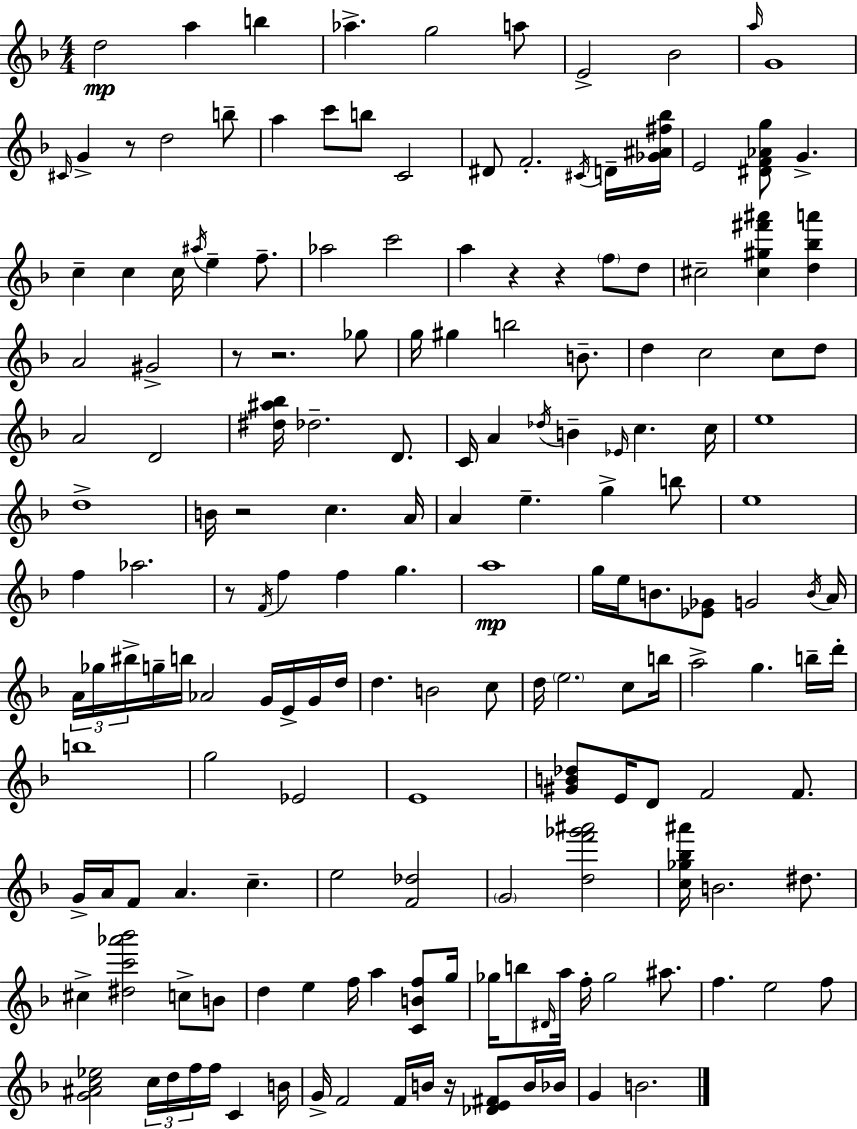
{
  \clef treble
  \numericTimeSignature
  \time 4/4
  \key d \minor
  d''2\mp a''4 b''4 | aes''4.-> g''2 a''8 | e'2-> bes'2 | \grace { a''16 } g'1 | \break \grace { cis'16 } g'4-> r8 d''2 b''8-- | a''4 c'''8 b''8 c'2 | dis'8 f'2.-. \acciaccatura { cis'16 } d'16-- <ges' ais' fis'' bes''>16 | e'2 <dis' f' aes' g''>8 g'4.-> | \break c''4-- c''4 c''16 \acciaccatura { ais''16 } e''4-- f''8.-- | aes''2 c'''2 | a''4 r4 r4 \parenthesize f''8 d''8 | cis''2-- <cis'' gis'' fis''' ais'''>4 <d'' bes'' a'''>4 | \break a'2 gis'2-> | r8 r2. ges''8 | g''16 gis''4 b''2 b'8.-- | d''4 c''2 c''8 d''8 | \break a'2 d'2 | <dis'' ais'' bes''>16 des''2.-- d'8. | c'16 a'4 \acciaccatura { des''16 } b'4-- \grace { ees'16 } c''4. c''16 | e''1 | \break d''1-> | b'16 r2 c''4. a'16 | a'4 e''4.-- g''4-> b''8 | e''1 | \break f''4 aes''2. | r8 \acciaccatura { f'16 } f''4 f''4 g''4. | a''1\mp | g''16 e''16 b'8. <ees' ges'>8 g'2 \acciaccatura { b'16 } a'16 | \break \tuplet 3/2 { a'16 ges''16 bis''16-> } g''16-- b''16 aes'2 g'16 e'16-> g'16 d''16 | d''4. b'2 c''8 | d''16 \parenthesize e''2. c''8 b''16 | a''2-> g''4. b''16-- d'''16-. | \break b''1 | g''2 ees'2 | e'1 | <gis' b' des''>8 e'16 d'8 f'2 f'8. | \break g'16-> a'16 f'8 a'4. c''4.-- | e''2 <f' des''>2 | \parenthesize g'2 <d'' f''' ges''' ais'''>2 | <c'' ges'' bes'' ais'''>16 b'2. dis''8. | \break cis''4-> <dis'' c''' aes''' bes'''>2 c''8-> b'8 | d''4 e''4 f''16 a''4 <c' b' f''>8 g''16 | ges''16 b''8 \grace { dis'16 } a''16 f''16-. ges''2 ais''8. | f''4. e''2 f''8 | \break <g' ais' c'' ees''>2 \tuplet 3/2 { c''16 d''16 f''16 } f''16 c'4 b'16 | g'16-> f'2 f'16 b'16 r16 <des' e' fis'>8 b'16 bes'16 | g'4 b'2. | \bar "|."
}